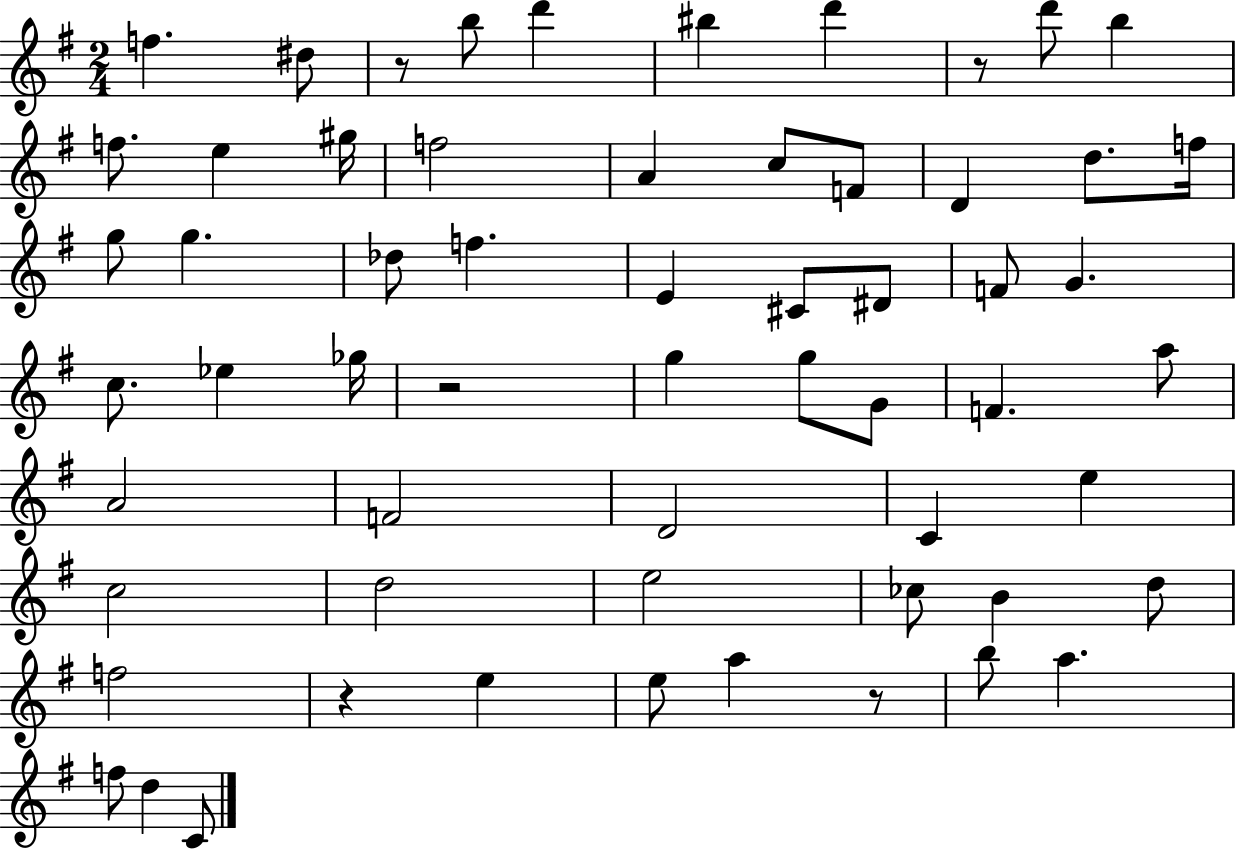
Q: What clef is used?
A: treble